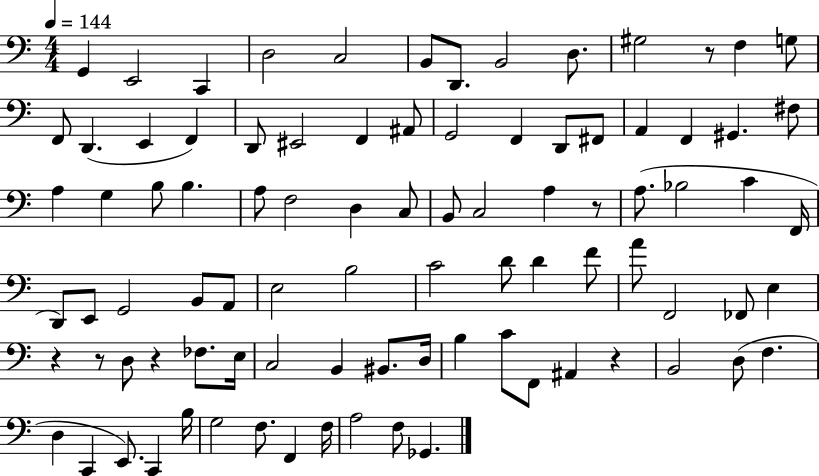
{
  \clef bass
  \numericTimeSignature
  \time 4/4
  \key c \major
  \tempo 4 = 144
  g,4 e,2 c,4 | d2 c2 | b,8 d,8. b,2 d8. | gis2 r8 f4 g8 | \break f,8 d,4.( e,4 f,4) | d,8 eis,2 f,4 ais,8 | g,2 f,4 d,8 fis,8 | a,4 f,4 gis,4. fis8 | \break a4 g4 b8 b4. | a8 f2 d4 c8 | b,8 c2 a4 r8 | a8.( bes2 c'4 f,16 | \break d,8) e,8 g,2 b,8 a,8 | e2 b2 | c'2 d'8 d'4 f'8 | a'8 f,2 fes,8 e4 | \break r4 r8 d8 r4 fes8. e16 | c2 b,4 bis,8. d16 | b4 c'8 f,8 ais,4 r4 | b,2 d8( f4. | \break d4 c,4 e,8.) c,4 b16 | g2 f8. f,4 f16 | a2 f8 ges,4. | \bar "|."
}